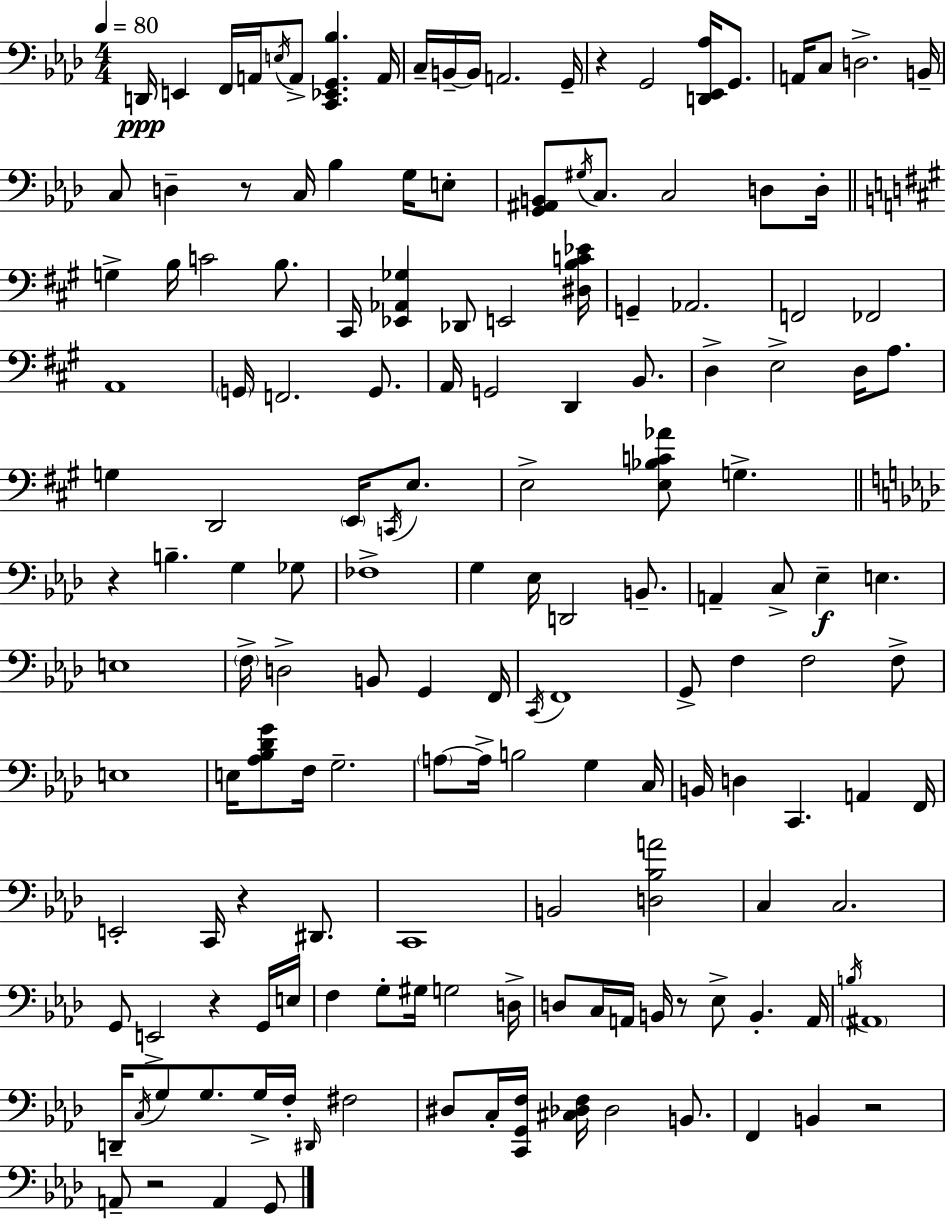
D2/s E2/q F2/s A2/s {E3/s} A2/e [C2,Eb2,G2,Bb3]/q. A2/s C3/s B2/s B2/s A2/h. G2/s R/q G2/h [D2,Eb2,Ab3]/s G2/e. A2/s C3/e D3/h. B2/s C3/e D3/q R/e C3/s Bb3/q G3/s E3/e [G2,A#2,B2]/e {G#3/s} C3/e. C3/h D3/e D3/s G3/q B3/s C4/h B3/e. C#2/s [Eb2,Ab2,Gb3]/q Db2/e E2/h [D#3,B3,C4,Eb4]/s G2/q Ab2/h. F2/h Fb2/h A2/w G2/s F2/h. G2/e. A2/s G2/h D2/q B2/e. D3/q E3/h D3/s A3/e. G3/q D2/h E2/s {C2/s} E3/e. E3/h [E3,Bb3,C4,Ab4]/e G3/q. R/q B3/q. G3/q Gb3/e Fb3/w G3/q Eb3/s D2/h B2/e. A2/q C3/e Eb3/q E3/q. E3/w F3/s D3/h B2/e G2/q F2/s {C2/s} F2/w G2/e F3/q F3/h F3/e E3/w E3/s [Ab3,Bb3,Db4,G4]/e F3/s G3/h. A3/e A3/s B3/h G3/q C3/s B2/s D3/q C2/q. A2/q F2/s E2/h C2/s R/q D#2/e. C2/w B2/h [D3,Bb3,A4]/h C3/q C3/h. G2/e E2/h R/q G2/s E3/s F3/q G3/e G#3/s G3/h D3/s D3/e C3/s A2/s B2/s R/e Eb3/e B2/q. A2/s {B3/s} A#2/w D2/s {C3/s} G3/e G3/e. G3/s F3/s {D#2/s} F#3/h D#3/e C3/s [C2,G2,F3]/s [C#3,Db3,F3]/s Db3/h B2/e. F2/q B2/q R/h A2/e R/h A2/q G2/e